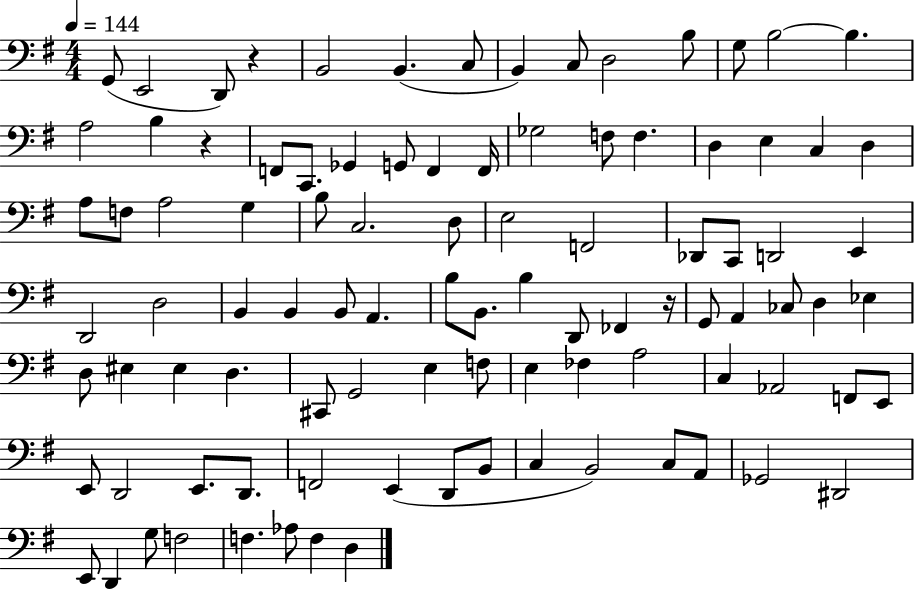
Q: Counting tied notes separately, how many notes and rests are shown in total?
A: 97